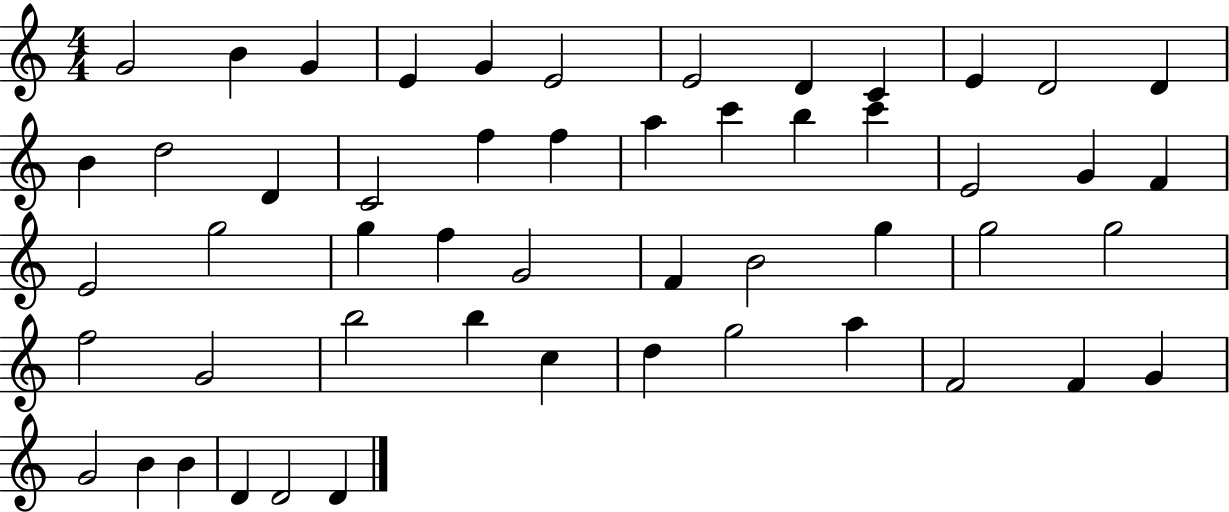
G4/h B4/q G4/q E4/q G4/q E4/h E4/h D4/q C4/q E4/q D4/h D4/q B4/q D5/h D4/q C4/h F5/q F5/q A5/q C6/q B5/q C6/q E4/h G4/q F4/q E4/h G5/h G5/q F5/q G4/h F4/q B4/h G5/q G5/h G5/h F5/h G4/h B5/h B5/q C5/q D5/q G5/h A5/q F4/h F4/q G4/q G4/h B4/q B4/q D4/q D4/h D4/q